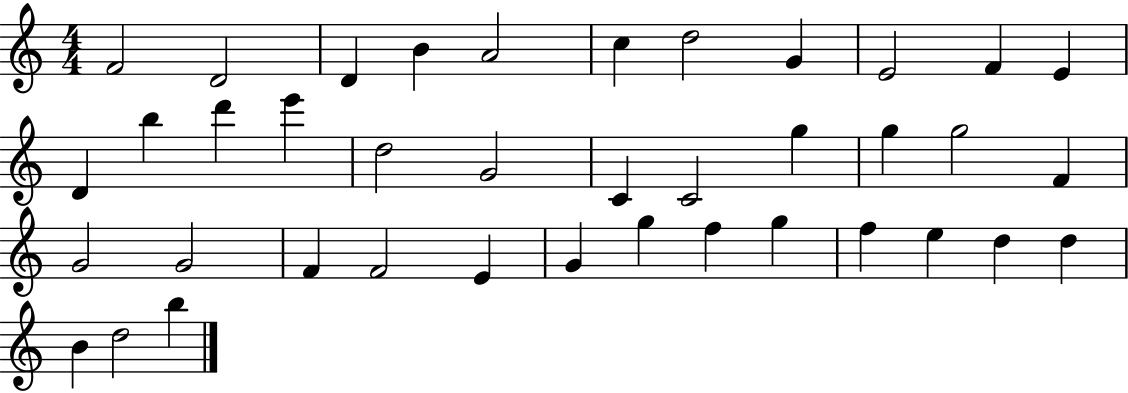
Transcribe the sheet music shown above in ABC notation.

X:1
T:
M:4/4
L:1/8
K:C
F4 D4 | D2 B2 A4 | c2 d4 G2 | E4 F2 E2 |
D2 b2 d'2 e'2 | d4 G4 | C2 C4 g2 | g2 g4 F2 |
G4 G4 | F2 F4 E2 | G2 g2 f2 g2 | f2 e2 d2 d2 |
B2 d4 b2 |]